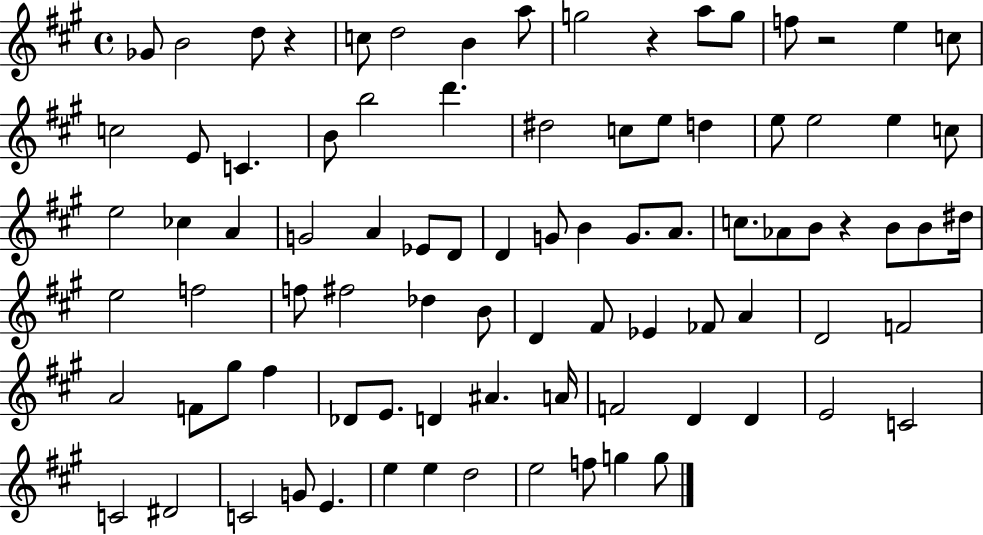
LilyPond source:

{
  \clef treble
  \time 4/4
  \defaultTimeSignature
  \key a \major
  ges'8 b'2 d''8 r4 | c''8 d''2 b'4 a''8 | g''2 r4 a''8 g''8 | f''8 r2 e''4 c''8 | \break c''2 e'8 c'4. | b'8 b''2 d'''4. | dis''2 c''8 e''8 d''4 | e''8 e''2 e''4 c''8 | \break e''2 ces''4 a'4 | g'2 a'4 ees'8 d'8 | d'4 g'8 b'4 g'8. a'8. | c''8. aes'8 b'8 r4 b'8 b'8 dis''16 | \break e''2 f''2 | f''8 fis''2 des''4 b'8 | d'4 fis'8 ees'4 fes'8 a'4 | d'2 f'2 | \break a'2 f'8 gis''8 fis''4 | des'8 e'8. d'4 ais'4. a'16 | f'2 d'4 d'4 | e'2 c'2 | \break c'2 dis'2 | c'2 g'8 e'4. | e''4 e''4 d''2 | e''2 f''8 g''4 g''8 | \break \bar "|."
}